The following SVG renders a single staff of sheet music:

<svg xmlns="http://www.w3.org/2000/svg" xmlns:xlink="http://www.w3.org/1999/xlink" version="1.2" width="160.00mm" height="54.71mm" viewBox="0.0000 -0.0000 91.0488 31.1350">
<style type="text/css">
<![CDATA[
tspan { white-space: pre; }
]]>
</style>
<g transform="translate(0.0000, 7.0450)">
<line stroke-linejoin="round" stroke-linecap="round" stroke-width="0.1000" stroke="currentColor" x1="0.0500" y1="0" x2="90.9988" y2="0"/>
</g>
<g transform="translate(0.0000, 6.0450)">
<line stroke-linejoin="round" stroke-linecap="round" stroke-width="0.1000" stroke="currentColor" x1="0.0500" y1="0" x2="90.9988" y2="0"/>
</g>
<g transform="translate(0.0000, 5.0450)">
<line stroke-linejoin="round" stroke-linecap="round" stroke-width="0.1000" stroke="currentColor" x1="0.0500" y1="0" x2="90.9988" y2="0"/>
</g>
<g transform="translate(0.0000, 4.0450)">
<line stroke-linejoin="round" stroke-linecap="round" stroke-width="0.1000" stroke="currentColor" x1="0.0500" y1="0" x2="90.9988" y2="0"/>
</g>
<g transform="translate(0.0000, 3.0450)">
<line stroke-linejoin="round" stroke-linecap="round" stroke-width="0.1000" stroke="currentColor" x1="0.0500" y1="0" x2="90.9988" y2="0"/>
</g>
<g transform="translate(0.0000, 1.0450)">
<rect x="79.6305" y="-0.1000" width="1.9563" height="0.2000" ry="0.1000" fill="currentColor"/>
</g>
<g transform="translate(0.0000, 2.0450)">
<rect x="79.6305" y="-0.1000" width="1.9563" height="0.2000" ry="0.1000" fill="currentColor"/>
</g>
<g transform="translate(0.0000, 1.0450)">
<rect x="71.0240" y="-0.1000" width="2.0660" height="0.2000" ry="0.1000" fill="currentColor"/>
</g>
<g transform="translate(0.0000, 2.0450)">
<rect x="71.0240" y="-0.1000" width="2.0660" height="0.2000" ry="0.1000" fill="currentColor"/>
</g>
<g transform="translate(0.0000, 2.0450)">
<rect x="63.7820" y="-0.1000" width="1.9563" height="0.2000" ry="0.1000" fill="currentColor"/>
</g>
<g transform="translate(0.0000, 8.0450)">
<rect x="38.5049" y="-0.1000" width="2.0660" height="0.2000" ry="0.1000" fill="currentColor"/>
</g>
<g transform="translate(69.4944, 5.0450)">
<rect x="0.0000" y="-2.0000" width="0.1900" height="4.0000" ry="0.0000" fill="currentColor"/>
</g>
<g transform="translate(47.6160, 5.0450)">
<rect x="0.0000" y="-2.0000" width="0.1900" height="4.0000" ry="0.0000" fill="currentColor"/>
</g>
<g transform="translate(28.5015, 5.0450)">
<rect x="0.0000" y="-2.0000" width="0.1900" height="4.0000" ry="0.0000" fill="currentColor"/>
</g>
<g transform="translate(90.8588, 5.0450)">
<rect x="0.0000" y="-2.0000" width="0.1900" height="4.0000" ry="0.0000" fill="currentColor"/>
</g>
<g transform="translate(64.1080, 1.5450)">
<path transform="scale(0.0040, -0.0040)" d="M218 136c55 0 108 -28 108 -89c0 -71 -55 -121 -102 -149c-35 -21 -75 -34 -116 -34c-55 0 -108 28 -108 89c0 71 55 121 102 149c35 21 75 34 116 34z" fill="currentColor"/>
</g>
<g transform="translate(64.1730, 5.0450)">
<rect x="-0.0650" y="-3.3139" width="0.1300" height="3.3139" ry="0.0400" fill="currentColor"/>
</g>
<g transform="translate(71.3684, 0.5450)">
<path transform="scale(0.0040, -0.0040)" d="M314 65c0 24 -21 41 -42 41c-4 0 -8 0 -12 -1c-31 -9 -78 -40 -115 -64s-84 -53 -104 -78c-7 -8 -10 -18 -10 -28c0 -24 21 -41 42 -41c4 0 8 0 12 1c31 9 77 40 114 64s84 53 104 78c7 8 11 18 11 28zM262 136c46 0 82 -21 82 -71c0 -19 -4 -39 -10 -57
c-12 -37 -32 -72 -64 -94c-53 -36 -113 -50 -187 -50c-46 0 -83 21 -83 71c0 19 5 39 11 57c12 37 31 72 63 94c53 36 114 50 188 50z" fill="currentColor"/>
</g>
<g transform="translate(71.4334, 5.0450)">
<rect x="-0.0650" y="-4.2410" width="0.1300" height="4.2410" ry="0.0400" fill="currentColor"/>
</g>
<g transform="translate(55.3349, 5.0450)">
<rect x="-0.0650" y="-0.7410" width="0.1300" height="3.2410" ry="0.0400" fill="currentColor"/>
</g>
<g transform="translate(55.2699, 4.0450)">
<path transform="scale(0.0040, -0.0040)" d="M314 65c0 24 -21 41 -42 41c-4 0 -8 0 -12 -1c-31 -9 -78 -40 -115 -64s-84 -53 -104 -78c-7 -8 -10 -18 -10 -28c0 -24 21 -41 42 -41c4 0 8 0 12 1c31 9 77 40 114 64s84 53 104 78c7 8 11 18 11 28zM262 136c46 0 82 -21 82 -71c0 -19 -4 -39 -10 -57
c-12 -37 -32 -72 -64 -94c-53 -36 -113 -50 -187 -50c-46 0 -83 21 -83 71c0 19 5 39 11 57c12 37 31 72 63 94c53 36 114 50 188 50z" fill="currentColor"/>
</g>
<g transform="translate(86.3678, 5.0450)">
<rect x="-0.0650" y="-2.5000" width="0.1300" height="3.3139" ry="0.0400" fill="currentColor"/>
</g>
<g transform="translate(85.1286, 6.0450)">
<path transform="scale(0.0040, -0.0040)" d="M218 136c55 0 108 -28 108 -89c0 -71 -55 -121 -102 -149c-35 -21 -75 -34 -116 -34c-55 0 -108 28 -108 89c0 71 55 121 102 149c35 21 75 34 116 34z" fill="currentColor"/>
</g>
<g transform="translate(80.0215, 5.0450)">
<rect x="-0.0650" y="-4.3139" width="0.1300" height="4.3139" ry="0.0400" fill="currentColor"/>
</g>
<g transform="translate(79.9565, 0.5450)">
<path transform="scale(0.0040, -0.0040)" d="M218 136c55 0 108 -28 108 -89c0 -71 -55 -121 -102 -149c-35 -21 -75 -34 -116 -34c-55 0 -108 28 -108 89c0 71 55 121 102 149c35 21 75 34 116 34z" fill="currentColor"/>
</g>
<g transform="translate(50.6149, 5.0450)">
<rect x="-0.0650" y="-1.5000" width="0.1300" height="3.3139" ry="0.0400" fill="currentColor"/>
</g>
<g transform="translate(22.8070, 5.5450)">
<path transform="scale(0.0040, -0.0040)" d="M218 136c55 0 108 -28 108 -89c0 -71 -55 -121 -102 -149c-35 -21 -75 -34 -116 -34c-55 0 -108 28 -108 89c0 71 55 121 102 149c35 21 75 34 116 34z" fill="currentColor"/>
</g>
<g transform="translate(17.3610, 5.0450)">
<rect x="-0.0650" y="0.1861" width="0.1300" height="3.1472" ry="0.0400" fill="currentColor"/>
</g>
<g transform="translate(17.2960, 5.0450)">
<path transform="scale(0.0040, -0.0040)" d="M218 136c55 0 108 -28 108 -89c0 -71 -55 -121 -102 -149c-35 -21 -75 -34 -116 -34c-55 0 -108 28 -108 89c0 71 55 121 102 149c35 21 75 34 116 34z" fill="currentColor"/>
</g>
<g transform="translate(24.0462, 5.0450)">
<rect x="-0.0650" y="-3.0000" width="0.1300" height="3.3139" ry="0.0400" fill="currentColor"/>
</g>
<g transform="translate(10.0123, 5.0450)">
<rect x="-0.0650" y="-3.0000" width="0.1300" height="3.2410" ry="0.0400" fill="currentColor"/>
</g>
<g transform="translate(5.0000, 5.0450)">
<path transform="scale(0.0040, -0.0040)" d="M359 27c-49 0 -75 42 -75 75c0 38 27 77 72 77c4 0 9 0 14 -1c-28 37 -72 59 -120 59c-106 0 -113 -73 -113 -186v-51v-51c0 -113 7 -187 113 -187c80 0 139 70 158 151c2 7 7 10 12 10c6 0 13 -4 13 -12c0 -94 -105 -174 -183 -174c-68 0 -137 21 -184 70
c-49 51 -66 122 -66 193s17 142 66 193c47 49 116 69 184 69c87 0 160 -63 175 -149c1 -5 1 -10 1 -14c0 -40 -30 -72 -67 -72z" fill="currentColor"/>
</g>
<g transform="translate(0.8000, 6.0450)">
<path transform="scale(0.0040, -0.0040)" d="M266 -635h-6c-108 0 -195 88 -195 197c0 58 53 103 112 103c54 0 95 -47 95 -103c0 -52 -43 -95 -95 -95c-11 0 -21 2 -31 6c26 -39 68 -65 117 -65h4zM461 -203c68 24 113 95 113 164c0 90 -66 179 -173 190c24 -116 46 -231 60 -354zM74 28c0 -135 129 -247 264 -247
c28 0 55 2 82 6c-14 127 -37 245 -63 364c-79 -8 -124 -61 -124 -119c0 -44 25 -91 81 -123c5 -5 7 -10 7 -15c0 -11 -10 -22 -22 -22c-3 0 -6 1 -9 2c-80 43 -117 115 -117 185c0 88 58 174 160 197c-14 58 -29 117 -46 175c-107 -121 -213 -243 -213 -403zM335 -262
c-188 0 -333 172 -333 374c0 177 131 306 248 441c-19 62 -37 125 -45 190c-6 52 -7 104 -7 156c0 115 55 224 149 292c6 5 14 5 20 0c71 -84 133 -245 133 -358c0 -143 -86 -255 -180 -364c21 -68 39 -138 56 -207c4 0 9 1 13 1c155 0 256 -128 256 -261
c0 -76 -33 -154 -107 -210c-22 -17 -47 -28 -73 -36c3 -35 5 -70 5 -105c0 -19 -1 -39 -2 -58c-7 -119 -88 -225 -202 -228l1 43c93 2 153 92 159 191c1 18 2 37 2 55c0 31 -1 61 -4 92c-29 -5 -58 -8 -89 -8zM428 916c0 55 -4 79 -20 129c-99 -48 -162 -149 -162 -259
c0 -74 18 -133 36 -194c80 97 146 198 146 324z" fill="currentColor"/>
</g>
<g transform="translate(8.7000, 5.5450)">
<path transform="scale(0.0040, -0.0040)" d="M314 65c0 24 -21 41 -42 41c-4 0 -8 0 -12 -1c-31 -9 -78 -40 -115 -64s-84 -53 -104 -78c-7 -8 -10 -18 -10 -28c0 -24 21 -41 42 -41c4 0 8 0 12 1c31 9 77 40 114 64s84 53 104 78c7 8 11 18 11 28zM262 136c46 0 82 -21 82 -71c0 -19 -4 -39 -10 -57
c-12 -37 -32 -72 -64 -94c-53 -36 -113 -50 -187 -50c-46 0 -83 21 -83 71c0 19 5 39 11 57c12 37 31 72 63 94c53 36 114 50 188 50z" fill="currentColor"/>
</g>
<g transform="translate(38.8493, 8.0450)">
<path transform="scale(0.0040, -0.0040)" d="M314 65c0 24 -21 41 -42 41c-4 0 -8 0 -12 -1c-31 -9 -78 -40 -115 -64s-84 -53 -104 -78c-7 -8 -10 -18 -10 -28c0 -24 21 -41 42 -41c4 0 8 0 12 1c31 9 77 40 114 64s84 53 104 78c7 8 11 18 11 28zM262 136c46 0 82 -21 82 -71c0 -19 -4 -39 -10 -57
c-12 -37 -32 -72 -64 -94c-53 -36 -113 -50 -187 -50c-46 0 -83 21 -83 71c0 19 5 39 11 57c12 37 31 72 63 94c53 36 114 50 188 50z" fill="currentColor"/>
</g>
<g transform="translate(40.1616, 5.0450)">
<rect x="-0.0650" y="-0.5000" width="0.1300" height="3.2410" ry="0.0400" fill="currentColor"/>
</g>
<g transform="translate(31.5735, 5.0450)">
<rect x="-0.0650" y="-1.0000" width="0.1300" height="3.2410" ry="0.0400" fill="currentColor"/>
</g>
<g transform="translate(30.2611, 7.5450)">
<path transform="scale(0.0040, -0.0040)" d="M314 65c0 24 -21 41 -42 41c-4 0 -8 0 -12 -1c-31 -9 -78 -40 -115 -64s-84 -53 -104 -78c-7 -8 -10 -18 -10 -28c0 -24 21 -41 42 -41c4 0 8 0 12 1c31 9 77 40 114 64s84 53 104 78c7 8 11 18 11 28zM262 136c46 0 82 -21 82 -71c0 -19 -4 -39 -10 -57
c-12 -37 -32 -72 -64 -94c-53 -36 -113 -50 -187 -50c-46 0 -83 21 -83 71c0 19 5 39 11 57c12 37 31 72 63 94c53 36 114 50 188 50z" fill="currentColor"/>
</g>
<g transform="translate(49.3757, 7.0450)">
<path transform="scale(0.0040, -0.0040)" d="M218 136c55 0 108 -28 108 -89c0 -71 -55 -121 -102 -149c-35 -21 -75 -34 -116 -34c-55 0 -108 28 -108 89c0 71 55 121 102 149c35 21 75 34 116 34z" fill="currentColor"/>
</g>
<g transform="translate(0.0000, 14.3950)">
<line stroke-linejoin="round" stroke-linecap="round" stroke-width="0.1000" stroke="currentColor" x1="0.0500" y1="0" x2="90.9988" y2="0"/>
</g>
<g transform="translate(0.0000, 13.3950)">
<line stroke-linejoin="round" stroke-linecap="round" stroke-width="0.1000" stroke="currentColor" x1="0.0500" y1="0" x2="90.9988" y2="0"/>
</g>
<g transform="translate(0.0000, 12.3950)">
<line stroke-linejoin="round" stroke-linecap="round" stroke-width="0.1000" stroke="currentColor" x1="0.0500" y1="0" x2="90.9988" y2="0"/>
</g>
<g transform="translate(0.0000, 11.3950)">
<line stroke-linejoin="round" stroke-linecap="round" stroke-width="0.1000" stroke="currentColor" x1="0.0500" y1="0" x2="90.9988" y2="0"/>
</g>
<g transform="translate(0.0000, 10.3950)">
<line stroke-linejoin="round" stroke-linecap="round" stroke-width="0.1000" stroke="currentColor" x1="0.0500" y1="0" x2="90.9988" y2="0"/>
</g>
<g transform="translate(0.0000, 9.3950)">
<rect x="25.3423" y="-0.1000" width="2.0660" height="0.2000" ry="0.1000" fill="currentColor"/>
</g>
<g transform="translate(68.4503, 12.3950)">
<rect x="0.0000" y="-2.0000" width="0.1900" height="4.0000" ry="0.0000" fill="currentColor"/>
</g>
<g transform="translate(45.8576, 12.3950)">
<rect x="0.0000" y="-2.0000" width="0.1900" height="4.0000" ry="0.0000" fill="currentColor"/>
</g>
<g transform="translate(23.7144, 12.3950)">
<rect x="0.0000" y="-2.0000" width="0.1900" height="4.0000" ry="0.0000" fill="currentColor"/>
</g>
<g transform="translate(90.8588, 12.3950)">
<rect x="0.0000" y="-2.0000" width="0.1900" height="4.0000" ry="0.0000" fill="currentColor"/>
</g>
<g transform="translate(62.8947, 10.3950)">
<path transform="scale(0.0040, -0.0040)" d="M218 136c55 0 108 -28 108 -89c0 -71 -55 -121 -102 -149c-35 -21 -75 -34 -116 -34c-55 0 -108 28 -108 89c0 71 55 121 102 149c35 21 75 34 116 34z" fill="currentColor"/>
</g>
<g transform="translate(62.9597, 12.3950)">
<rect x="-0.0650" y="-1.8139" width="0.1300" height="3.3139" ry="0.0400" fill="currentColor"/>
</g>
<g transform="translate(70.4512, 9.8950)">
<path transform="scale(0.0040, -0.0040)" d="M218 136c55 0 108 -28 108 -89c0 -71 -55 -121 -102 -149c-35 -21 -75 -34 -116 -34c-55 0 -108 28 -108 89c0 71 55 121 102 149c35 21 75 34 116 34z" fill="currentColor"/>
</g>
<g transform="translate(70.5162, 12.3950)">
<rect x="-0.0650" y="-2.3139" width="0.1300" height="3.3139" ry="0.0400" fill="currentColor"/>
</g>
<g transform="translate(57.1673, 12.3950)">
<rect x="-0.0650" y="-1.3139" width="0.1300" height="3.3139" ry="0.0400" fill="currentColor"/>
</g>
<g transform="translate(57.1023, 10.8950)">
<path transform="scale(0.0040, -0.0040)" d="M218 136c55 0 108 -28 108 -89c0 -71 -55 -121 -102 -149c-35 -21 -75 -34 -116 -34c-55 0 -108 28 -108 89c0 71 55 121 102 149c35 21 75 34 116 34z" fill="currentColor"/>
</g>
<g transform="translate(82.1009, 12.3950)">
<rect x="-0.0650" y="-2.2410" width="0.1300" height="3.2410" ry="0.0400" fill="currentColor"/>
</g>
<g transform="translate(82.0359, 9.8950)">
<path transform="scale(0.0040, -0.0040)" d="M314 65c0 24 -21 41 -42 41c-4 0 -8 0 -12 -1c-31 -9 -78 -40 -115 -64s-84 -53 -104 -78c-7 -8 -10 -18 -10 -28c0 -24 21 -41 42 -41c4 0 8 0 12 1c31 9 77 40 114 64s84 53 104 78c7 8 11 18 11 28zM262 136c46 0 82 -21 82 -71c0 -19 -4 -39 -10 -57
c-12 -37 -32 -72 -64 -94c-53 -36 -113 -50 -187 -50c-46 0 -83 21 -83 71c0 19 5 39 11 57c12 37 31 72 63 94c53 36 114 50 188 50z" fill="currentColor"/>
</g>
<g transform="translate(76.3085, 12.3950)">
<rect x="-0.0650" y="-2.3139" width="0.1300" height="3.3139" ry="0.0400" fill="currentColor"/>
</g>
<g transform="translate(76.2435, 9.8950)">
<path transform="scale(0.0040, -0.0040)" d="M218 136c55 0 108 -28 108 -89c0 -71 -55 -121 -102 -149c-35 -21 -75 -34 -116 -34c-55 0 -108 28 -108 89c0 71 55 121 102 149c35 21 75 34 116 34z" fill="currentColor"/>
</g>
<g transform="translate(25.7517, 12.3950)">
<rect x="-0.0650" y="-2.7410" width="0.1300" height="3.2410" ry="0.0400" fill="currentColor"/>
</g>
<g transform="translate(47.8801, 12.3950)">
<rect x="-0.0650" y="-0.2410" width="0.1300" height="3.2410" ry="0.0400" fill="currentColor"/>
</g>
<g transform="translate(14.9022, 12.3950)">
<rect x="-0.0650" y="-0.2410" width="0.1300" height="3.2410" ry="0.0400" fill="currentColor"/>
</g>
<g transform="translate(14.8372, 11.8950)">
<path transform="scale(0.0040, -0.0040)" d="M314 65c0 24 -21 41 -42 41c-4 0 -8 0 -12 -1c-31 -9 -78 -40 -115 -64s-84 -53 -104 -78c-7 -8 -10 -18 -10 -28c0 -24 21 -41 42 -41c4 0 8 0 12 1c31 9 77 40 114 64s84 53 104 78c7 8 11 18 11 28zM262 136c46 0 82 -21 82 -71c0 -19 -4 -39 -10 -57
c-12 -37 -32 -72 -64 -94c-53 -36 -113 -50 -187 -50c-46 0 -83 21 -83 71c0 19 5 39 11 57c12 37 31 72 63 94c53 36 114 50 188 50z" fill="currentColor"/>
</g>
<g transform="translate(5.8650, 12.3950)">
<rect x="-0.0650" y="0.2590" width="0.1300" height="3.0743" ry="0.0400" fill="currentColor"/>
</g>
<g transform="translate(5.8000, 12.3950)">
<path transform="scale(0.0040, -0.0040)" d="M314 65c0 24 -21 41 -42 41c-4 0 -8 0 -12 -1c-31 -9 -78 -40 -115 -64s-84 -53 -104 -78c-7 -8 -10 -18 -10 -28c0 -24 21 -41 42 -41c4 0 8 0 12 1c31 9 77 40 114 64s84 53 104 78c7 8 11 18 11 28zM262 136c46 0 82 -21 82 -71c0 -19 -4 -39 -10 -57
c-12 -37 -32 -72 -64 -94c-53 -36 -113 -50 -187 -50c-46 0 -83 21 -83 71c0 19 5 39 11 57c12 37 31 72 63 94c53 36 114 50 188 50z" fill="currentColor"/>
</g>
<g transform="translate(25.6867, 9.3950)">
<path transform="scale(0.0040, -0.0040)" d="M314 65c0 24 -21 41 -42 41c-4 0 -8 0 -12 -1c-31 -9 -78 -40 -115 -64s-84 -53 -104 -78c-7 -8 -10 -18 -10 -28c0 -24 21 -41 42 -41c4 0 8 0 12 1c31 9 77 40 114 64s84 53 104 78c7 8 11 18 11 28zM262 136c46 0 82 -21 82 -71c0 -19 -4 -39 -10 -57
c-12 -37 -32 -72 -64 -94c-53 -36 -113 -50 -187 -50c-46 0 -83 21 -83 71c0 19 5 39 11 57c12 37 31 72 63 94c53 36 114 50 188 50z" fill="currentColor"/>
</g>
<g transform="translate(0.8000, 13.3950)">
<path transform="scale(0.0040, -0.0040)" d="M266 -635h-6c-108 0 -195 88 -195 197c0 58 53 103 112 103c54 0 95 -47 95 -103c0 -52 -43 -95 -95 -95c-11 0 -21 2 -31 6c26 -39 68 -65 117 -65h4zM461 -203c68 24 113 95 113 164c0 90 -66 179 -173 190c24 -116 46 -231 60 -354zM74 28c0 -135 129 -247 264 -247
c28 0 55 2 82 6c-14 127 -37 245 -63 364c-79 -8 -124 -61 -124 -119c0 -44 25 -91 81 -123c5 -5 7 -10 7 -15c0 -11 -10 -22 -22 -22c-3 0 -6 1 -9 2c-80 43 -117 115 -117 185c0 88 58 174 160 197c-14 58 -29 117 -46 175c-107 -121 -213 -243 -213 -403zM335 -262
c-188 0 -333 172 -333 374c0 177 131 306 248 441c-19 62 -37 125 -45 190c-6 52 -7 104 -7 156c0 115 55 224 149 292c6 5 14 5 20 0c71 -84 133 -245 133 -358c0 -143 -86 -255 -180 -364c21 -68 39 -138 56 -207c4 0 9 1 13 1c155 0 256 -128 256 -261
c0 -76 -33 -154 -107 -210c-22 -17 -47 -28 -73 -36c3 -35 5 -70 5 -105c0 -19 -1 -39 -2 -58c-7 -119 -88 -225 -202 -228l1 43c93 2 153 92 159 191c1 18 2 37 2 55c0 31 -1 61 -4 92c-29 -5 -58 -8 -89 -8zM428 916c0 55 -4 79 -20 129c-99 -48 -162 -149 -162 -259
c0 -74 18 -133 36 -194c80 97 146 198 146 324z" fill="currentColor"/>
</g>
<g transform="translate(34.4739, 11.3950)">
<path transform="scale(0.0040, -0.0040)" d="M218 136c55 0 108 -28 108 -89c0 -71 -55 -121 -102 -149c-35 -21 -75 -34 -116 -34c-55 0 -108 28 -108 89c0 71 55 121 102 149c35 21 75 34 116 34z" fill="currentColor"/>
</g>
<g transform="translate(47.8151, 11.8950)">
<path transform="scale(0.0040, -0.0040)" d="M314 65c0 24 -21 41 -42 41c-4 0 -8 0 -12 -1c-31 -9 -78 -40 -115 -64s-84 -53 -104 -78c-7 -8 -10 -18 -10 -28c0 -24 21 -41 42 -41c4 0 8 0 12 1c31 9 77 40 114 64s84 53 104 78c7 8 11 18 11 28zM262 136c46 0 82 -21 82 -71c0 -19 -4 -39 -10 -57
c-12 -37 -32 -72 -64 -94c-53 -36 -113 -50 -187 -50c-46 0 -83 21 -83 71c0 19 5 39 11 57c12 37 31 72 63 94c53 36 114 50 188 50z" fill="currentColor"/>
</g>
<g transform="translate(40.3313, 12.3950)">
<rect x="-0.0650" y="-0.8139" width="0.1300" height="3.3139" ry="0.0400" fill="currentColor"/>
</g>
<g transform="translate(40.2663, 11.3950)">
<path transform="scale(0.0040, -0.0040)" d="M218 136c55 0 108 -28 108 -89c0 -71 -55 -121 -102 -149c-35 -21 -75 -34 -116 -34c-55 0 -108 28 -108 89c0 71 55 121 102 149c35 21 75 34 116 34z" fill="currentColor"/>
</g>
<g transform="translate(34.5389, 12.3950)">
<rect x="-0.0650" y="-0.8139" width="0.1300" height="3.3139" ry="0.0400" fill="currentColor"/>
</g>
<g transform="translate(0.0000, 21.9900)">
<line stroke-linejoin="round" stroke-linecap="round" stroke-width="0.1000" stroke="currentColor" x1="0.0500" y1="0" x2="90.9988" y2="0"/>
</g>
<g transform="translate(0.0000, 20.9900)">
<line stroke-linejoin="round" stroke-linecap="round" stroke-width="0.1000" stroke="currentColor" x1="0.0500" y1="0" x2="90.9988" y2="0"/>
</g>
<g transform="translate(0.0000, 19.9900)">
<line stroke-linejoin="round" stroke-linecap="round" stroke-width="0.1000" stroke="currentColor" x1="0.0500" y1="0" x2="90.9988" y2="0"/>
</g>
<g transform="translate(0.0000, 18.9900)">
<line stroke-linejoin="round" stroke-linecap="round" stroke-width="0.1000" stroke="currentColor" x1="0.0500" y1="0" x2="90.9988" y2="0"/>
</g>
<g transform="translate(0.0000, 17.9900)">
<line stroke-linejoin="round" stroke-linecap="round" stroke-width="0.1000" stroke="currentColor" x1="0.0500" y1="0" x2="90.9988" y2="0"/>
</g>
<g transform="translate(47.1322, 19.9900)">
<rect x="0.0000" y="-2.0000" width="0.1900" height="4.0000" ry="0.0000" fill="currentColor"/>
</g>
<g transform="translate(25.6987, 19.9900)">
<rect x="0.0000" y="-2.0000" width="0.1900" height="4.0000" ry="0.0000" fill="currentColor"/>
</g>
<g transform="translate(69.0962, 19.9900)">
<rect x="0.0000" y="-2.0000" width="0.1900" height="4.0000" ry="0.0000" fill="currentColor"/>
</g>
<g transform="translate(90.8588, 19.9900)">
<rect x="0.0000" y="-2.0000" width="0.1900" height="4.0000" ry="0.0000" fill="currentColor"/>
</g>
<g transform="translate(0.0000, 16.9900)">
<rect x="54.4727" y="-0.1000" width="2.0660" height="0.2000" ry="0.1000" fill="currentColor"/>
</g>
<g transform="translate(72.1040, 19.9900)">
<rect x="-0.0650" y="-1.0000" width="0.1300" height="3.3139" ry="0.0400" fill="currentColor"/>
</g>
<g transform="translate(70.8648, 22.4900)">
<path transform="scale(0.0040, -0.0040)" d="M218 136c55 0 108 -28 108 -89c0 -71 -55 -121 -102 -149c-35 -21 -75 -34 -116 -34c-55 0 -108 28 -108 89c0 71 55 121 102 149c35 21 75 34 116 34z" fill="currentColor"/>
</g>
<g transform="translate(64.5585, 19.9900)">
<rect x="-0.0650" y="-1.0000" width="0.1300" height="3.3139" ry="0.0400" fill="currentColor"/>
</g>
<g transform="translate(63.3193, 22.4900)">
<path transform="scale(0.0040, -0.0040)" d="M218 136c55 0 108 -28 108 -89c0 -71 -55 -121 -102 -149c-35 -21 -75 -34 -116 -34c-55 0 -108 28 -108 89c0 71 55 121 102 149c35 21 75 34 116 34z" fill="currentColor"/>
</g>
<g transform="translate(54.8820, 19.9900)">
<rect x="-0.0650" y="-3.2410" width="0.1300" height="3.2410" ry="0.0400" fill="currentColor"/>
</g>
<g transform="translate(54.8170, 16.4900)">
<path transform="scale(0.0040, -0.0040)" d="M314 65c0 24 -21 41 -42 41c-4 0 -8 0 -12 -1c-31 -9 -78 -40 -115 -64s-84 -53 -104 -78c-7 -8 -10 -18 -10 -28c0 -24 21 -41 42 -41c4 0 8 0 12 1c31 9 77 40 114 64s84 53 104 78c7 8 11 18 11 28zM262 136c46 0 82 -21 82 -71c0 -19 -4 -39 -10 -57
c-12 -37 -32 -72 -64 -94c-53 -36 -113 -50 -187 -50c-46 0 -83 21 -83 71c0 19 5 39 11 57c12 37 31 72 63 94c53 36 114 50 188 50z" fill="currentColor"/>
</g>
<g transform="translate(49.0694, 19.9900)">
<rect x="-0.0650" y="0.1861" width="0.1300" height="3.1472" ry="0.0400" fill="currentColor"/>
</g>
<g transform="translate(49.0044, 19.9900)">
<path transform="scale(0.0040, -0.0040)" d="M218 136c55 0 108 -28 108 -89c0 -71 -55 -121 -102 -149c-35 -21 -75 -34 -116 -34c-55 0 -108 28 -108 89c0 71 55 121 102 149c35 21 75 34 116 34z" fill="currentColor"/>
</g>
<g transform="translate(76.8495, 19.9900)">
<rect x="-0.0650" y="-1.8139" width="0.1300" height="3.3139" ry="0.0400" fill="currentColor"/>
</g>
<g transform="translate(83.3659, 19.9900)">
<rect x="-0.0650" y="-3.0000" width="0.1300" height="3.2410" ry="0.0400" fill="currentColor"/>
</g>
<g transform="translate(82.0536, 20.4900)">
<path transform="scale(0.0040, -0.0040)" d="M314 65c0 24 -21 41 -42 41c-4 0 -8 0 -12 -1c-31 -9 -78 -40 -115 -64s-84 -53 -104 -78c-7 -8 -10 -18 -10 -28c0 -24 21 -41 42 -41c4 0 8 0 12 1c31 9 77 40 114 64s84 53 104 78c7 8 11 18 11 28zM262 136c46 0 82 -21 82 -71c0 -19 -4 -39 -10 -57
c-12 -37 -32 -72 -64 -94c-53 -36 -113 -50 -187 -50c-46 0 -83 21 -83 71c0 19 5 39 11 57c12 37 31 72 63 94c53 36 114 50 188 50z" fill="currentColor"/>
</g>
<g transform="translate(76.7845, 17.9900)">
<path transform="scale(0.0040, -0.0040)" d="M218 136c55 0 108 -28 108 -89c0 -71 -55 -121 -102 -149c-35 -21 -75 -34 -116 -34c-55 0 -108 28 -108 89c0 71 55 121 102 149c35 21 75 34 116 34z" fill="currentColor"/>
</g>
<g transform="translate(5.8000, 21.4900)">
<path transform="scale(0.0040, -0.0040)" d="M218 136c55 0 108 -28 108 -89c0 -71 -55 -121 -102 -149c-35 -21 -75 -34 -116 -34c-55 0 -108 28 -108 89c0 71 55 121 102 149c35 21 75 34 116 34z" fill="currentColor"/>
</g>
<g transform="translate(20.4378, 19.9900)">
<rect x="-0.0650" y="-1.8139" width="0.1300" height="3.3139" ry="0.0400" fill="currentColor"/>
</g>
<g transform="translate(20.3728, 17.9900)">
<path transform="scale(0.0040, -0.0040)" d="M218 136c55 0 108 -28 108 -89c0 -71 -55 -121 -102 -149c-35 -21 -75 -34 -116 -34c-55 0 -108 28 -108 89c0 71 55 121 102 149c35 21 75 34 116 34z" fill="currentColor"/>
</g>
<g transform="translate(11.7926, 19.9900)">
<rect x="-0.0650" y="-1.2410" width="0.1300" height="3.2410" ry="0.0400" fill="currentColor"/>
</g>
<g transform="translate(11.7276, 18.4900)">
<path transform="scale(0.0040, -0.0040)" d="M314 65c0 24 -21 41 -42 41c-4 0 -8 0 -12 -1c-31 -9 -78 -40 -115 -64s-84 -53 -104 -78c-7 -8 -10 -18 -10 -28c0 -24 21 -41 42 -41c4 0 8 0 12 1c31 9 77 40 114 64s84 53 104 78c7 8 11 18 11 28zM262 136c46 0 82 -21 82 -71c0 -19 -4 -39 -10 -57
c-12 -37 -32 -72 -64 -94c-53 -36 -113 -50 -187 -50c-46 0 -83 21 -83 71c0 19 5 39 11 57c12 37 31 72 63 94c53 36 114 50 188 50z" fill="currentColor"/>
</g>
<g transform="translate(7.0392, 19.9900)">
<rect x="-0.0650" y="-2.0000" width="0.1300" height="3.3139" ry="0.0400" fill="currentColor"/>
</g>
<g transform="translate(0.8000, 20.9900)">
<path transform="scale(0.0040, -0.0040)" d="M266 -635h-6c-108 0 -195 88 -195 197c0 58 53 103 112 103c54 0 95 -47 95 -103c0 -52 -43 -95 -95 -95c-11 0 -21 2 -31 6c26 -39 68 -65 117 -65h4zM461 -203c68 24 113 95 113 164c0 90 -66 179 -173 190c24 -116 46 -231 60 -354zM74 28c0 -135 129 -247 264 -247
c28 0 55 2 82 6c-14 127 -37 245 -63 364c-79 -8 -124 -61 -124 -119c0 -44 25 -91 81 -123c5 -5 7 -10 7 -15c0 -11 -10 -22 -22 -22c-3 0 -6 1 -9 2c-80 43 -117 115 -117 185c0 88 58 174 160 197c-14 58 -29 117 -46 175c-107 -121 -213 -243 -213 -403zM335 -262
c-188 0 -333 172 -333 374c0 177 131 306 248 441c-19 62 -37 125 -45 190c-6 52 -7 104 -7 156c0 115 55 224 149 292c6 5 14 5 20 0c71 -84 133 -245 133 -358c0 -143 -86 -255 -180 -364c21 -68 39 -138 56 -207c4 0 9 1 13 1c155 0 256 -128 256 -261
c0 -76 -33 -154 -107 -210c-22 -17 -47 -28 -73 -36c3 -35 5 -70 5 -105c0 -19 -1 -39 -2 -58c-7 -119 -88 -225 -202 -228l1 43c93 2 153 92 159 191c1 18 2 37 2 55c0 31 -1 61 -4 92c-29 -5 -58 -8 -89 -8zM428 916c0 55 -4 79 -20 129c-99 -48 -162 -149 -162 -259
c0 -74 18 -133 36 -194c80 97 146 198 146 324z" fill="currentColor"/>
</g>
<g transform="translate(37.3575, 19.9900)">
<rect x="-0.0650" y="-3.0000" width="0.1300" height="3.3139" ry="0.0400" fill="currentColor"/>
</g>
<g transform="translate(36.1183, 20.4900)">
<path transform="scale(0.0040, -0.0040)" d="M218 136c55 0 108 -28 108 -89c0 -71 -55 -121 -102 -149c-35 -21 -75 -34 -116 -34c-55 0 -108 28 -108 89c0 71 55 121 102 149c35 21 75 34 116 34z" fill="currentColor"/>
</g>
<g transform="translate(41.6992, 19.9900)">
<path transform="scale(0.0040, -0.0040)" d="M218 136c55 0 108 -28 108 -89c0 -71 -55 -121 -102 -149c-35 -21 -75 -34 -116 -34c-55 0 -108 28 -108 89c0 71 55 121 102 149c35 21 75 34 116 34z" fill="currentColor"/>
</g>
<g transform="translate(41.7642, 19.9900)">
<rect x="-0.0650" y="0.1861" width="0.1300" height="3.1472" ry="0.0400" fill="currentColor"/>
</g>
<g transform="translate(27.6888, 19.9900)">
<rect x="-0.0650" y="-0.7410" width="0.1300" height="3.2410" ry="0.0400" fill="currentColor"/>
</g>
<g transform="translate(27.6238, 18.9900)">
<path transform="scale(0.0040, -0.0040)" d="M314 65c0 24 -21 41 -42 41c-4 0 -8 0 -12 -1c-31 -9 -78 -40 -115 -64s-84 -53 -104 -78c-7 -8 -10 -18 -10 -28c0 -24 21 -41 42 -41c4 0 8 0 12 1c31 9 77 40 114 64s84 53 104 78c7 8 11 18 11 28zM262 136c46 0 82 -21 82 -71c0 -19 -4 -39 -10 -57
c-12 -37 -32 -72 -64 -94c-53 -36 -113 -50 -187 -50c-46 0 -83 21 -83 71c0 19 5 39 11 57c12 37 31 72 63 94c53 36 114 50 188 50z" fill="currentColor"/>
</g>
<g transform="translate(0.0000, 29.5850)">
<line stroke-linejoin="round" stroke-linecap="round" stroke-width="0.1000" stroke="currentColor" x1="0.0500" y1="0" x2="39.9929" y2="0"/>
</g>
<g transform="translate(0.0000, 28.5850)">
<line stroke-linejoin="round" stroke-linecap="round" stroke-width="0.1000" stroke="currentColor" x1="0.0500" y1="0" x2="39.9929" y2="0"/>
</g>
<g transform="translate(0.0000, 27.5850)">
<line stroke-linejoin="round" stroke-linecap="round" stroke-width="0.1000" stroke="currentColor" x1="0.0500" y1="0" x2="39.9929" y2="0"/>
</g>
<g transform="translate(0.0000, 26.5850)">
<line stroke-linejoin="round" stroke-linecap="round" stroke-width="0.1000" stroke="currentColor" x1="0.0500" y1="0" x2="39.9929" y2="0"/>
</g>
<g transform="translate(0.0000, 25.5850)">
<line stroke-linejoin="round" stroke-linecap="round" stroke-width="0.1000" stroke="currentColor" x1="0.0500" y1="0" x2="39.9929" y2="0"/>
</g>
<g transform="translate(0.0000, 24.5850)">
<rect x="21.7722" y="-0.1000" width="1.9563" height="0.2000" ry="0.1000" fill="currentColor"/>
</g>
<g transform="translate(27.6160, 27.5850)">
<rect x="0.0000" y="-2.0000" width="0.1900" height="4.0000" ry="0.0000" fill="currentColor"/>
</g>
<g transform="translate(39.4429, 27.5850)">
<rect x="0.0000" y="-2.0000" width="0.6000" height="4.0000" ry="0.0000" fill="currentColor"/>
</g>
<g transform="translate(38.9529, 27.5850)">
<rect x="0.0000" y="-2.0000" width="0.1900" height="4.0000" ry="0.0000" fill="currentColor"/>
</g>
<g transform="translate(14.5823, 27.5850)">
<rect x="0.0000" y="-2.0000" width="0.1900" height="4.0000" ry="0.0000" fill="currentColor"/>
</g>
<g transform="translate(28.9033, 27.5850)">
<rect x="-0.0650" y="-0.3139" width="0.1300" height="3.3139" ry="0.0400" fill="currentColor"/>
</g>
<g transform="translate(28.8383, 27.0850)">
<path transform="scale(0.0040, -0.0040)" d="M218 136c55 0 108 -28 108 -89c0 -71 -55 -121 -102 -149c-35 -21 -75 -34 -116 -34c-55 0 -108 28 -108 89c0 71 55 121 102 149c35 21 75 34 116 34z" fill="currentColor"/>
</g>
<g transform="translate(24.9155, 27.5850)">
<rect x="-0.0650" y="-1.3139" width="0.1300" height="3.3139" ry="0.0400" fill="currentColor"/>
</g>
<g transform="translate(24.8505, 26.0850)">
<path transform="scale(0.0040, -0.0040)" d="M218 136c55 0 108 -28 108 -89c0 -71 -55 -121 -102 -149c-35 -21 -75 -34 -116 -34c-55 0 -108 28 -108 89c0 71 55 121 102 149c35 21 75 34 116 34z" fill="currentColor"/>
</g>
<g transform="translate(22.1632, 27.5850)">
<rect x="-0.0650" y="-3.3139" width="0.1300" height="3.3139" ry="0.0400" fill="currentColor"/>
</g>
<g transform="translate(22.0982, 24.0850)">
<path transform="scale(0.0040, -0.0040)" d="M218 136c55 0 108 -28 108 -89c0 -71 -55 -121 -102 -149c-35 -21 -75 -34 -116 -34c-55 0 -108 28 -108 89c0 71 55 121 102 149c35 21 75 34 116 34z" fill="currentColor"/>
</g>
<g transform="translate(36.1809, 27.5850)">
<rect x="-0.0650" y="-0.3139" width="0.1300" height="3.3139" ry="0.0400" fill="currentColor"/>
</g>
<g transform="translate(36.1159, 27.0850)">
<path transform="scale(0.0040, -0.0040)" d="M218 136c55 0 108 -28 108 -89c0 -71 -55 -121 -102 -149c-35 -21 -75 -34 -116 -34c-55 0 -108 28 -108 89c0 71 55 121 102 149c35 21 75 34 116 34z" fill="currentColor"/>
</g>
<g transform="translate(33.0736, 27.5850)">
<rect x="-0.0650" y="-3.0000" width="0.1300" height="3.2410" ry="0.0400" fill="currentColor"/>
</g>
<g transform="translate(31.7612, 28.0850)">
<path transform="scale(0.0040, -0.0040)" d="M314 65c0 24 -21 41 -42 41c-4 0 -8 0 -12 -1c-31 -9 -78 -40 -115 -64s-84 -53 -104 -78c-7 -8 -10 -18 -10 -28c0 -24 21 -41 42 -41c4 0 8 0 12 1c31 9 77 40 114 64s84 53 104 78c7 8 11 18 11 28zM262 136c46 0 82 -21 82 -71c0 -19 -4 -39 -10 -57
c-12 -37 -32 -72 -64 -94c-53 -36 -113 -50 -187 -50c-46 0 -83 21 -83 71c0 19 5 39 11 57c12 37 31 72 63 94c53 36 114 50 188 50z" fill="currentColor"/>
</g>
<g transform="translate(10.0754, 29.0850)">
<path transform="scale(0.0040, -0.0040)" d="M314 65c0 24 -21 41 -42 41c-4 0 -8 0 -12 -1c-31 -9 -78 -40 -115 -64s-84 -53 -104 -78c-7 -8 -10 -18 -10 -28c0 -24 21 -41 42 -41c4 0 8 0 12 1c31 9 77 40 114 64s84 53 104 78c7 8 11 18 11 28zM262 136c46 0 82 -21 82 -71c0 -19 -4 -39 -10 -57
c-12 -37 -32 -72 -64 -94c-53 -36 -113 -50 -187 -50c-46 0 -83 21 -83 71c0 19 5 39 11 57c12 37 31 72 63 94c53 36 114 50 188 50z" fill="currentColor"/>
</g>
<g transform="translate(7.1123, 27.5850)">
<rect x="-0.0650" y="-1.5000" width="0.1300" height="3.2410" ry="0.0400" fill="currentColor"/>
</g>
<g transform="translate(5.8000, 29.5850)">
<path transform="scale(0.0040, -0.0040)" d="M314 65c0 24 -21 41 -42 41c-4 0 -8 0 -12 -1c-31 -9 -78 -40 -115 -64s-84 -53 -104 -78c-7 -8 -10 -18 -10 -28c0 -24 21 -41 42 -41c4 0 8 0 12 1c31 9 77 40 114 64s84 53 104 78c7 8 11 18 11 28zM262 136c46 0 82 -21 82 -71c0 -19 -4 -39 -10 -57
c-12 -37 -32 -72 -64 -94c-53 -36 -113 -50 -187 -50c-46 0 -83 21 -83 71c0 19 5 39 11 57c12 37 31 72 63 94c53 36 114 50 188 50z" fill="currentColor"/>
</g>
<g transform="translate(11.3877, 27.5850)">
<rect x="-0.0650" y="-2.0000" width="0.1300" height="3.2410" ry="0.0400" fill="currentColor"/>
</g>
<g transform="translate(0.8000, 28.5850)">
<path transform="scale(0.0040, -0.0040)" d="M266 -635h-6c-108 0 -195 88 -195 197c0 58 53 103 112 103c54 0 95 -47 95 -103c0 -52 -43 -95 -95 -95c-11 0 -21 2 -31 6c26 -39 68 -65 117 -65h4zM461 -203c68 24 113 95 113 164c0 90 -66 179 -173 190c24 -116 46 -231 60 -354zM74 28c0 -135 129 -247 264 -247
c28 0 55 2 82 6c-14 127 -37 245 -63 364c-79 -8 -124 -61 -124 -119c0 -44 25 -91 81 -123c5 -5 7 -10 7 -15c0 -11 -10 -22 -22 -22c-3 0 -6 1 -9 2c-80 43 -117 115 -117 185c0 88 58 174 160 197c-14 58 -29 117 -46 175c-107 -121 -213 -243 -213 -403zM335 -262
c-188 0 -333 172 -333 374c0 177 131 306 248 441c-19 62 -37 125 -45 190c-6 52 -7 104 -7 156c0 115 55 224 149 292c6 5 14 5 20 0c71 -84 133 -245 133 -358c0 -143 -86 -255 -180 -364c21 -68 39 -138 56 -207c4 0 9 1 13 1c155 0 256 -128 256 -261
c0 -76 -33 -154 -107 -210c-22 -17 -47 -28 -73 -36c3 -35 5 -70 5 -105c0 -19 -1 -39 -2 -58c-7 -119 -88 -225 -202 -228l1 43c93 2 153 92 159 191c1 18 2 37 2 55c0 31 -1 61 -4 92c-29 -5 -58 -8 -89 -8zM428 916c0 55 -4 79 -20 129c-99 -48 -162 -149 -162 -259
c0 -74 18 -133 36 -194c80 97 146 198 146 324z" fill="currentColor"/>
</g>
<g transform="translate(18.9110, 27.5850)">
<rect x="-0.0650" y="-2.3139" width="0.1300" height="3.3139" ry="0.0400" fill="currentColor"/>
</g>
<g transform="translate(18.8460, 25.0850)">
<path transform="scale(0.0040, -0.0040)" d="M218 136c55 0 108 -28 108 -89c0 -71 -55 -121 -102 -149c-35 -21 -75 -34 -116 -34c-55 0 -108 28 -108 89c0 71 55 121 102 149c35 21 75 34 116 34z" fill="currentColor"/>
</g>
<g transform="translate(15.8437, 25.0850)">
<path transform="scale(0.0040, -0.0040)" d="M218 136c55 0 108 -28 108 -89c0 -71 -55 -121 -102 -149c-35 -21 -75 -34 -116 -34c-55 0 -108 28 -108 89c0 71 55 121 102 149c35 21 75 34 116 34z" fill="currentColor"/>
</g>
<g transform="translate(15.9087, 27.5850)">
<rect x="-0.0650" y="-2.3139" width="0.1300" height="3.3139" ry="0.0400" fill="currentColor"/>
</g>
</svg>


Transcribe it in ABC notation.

X:1
T:
M:C
L:1/8
K:C
A4 B2 A2 | D4 C4 | E2 d4 b2 | d'4 d'2 G2 |
B4 c4 | a4 d2 d2 | c4 e2 f2 | g2 g2 g4 |
F2 e4 f2 | d4 A2 B2 | B2 b4 D2 | D2 f2 A4 |
E4 F4 | g2 g2 b2 e2 | c2 A4 c2 |]